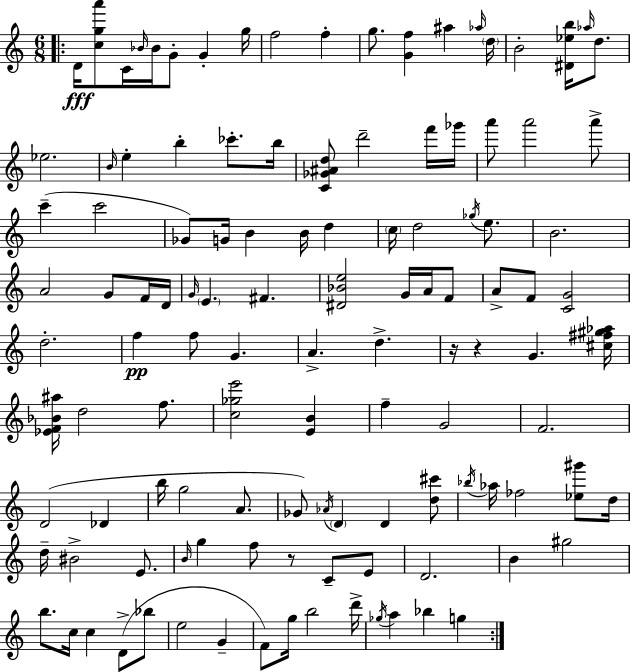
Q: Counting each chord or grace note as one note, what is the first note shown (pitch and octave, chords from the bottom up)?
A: D4